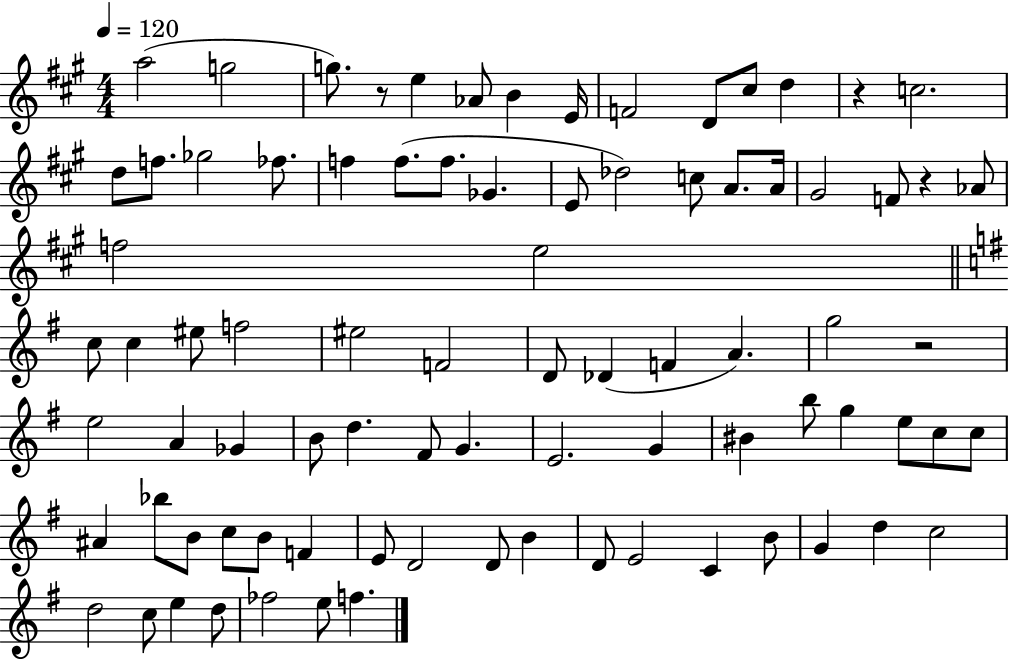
{
  \clef treble
  \numericTimeSignature
  \time 4/4
  \key a \major
  \tempo 4 = 120
  a''2( g''2 | g''8.) r8 e''4 aes'8 b'4 e'16 | f'2 d'8 cis''8 d''4 | r4 c''2. | \break d''8 f''8. ges''2 fes''8. | f''4 f''8.( f''8. ges'4. | e'8 des''2) c''8 a'8. a'16 | gis'2 f'8 r4 aes'8 | \break f''2 e''2 | \bar "||" \break \key g \major c''8 c''4 eis''8 f''2 | eis''2 f'2 | d'8 des'4( f'4 a'4.) | g''2 r2 | \break e''2 a'4 ges'4 | b'8 d''4. fis'8 g'4. | e'2. g'4 | bis'4 b''8 g''4 e''8 c''8 c''8 | \break ais'4 bes''8 b'8 c''8 b'8 f'4 | e'8 d'2 d'8 b'4 | d'8 e'2 c'4 b'8 | g'4 d''4 c''2 | \break d''2 c''8 e''4 d''8 | fes''2 e''8 f''4. | \bar "|."
}